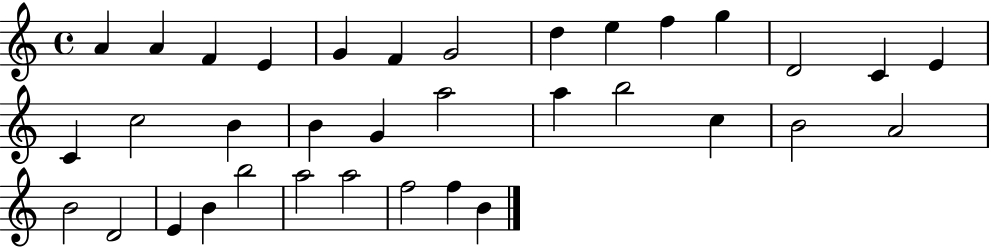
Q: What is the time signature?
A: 4/4